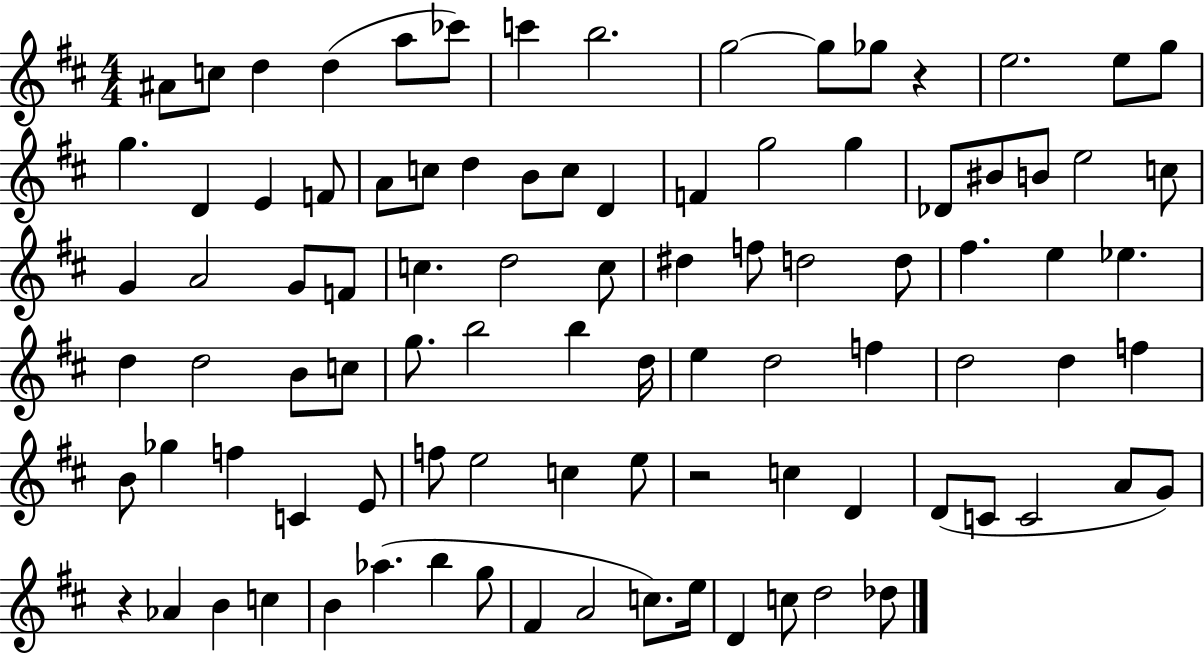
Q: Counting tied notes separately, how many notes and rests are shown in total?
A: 94